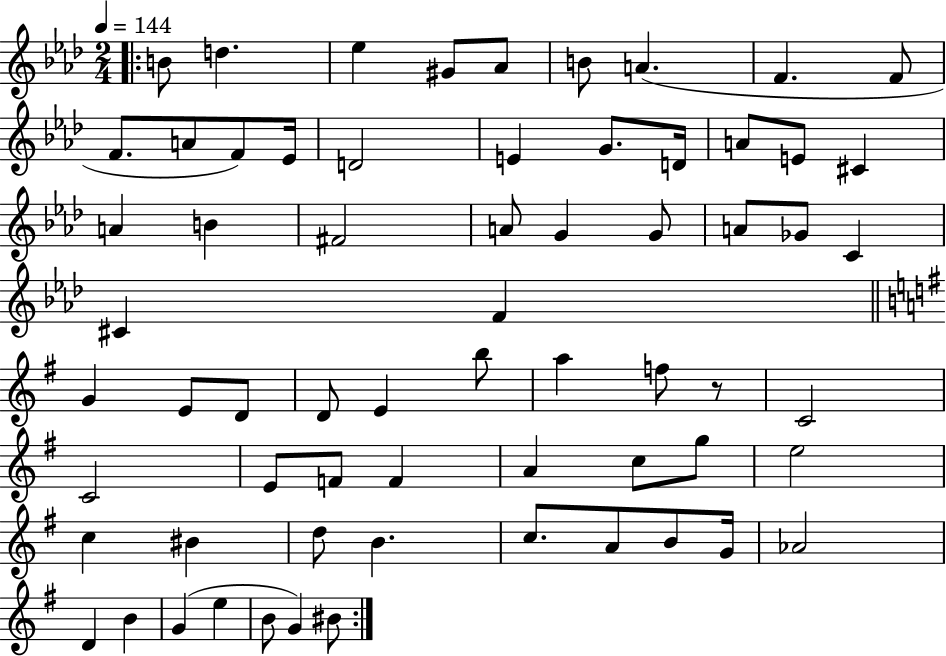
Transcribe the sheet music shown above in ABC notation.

X:1
T:
M:2/4
L:1/8
Q:1/4=144
K:Ab
|: =B =d3 | e2 ^G A | =B (=A3 | F3 F |
F3/2 =A F) E/2 | =D4 | =E2 G3/2 =D/2 | =A =E ^C2 |
=A2 =B2 | ^F4 | =A G2 G | =A _G C2 |
^C2 F2 ||
K:G
G2 E D | D E2 b | a2 =f z | C4 |
C4 | E =F =F2 | A2 c g | e4 |
c2 ^B2 | d B3 | c3/2 A B G/2 | _A4 |
D2 B2 | (G2 e2 | B G2) ^B :|